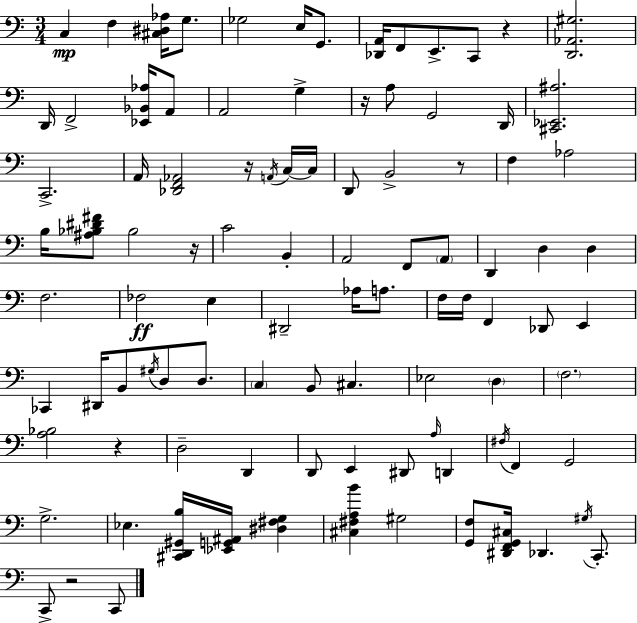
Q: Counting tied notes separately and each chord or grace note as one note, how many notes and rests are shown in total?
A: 98